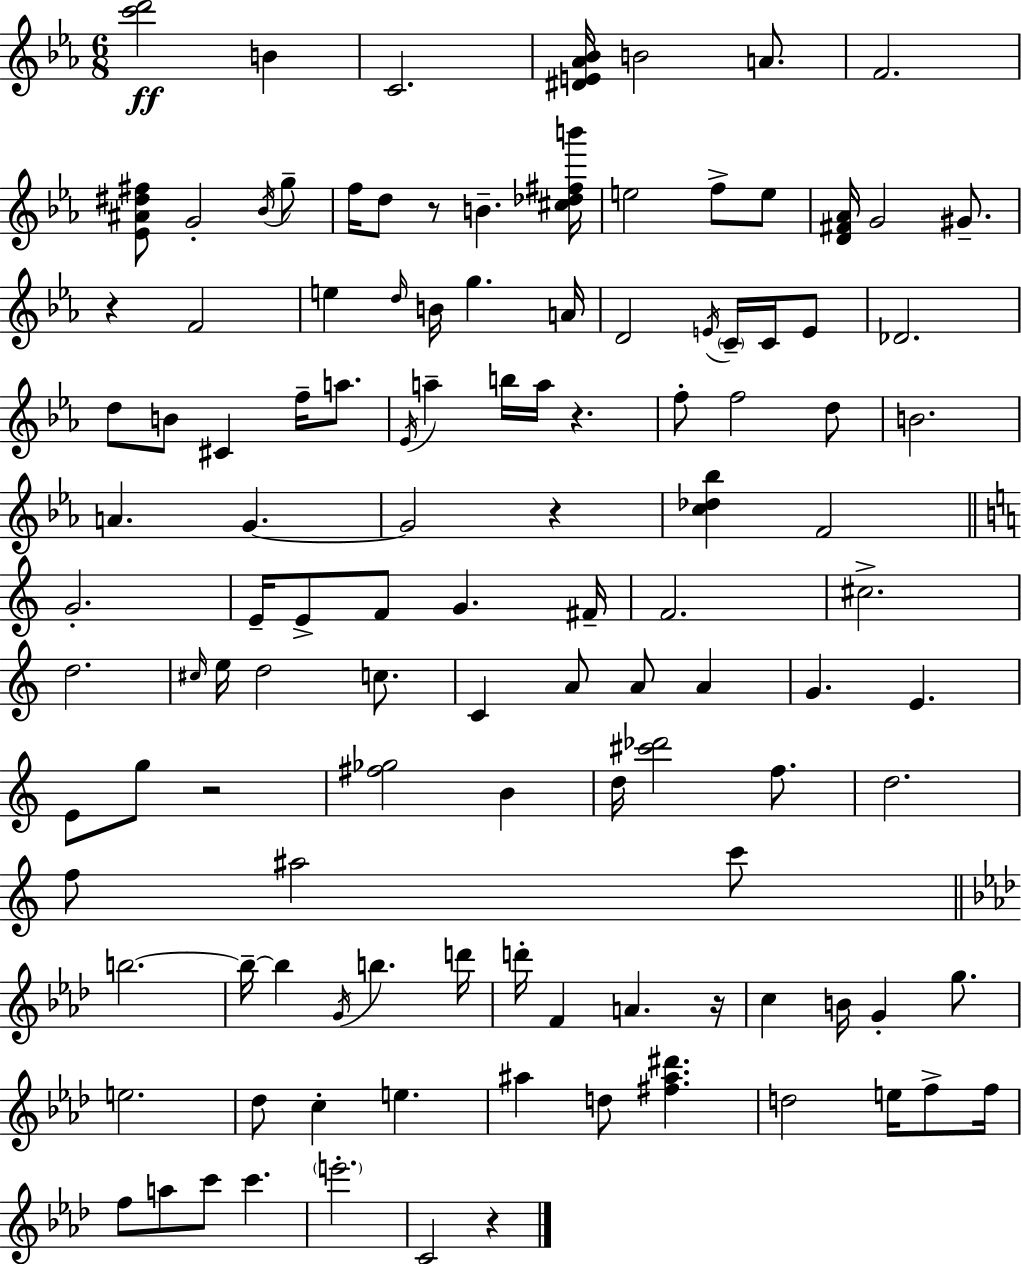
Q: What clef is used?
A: treble